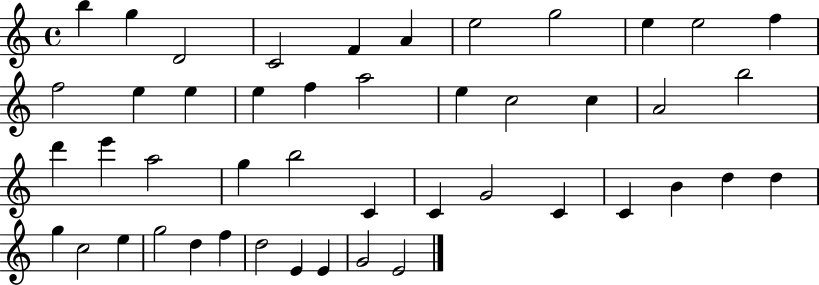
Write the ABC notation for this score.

X:1
T:
M:C
L:1/8
K:C
b2 g2 D4 | C4 F2 A2 | e4 g4 | e2 e4 f2 |
f4 e2 e2 | e2 f2 a4 | e2 c4 c2 | A4 b4 |
d'2 e'2 a4 | g2 b4 C2 | C2 G4 C2 | C2 B2 d2 d2 |
g2 c4 e2 | g4 d2 f2 | d4 E2 E2 | G4 E4 |]